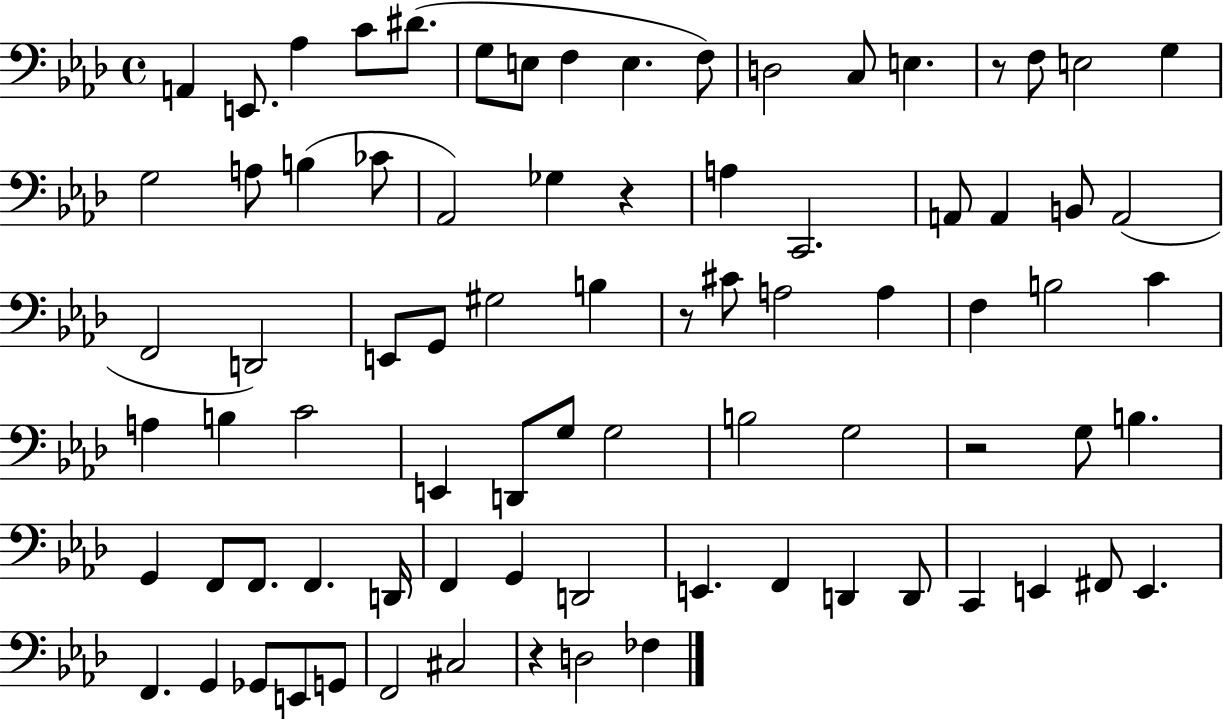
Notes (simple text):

A2/q E2/e. Ab3/q C4/e D#4/e. G3/e E3/e F3/q E3/q. F3/e D3/h C3/e E3/q. R/e F3/e E3/h G3/q G3/h A3/e B3/q Cb4/e Ab2/h Gb3/q R/q A3/q C2/h. A2/e A2/q B2/e A2/h F2/h D2/h E2/e G2/e G#3/h B3/q R/e C#4/e A3/h A3/q F3/q B3/h C4/q A3/q B3/q C4/h E2/q D2/e G3/e G3/h B3/h G3/h R/h G3/e B3/q. G2/q F2/e F2/e. F2/q. D2/s F2/q G2/q D2/h E2/q. F2/q D2/q D2/e C2/q E2/q F#2/e E2/q. F2/q. G2/q Gb2/e E2/e G2/e F2/h C#3/h R/q D3/h Fb3/q